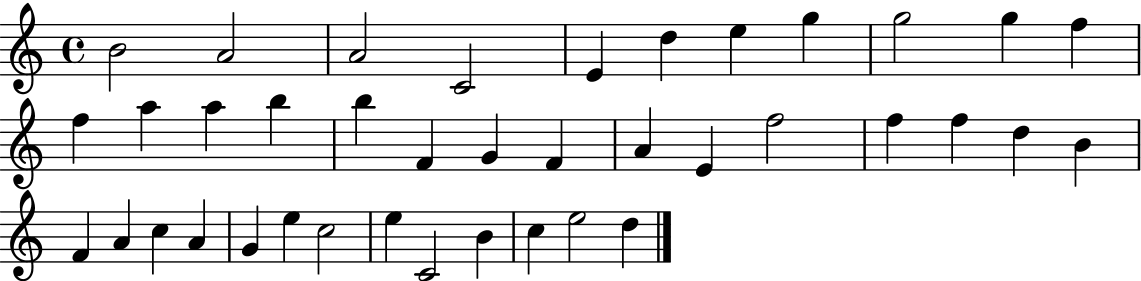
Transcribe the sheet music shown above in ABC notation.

X:1
T:
M:C
L:1/8
K:C
B4 A4 | A4 C4 | E2 d2 e2 g2 | g4 g2 f2 |
f2 a2 a2 b2 | b2 F2 G2 F2 | A2 E2 f4 | f2 f2 d2 B2 |
F2 A2 c2 A2 | G2 e2 c4 | e2 C4 B2 | c2 e4 d2 |]